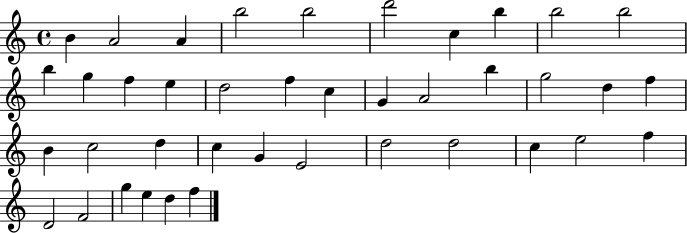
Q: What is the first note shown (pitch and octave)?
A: B4